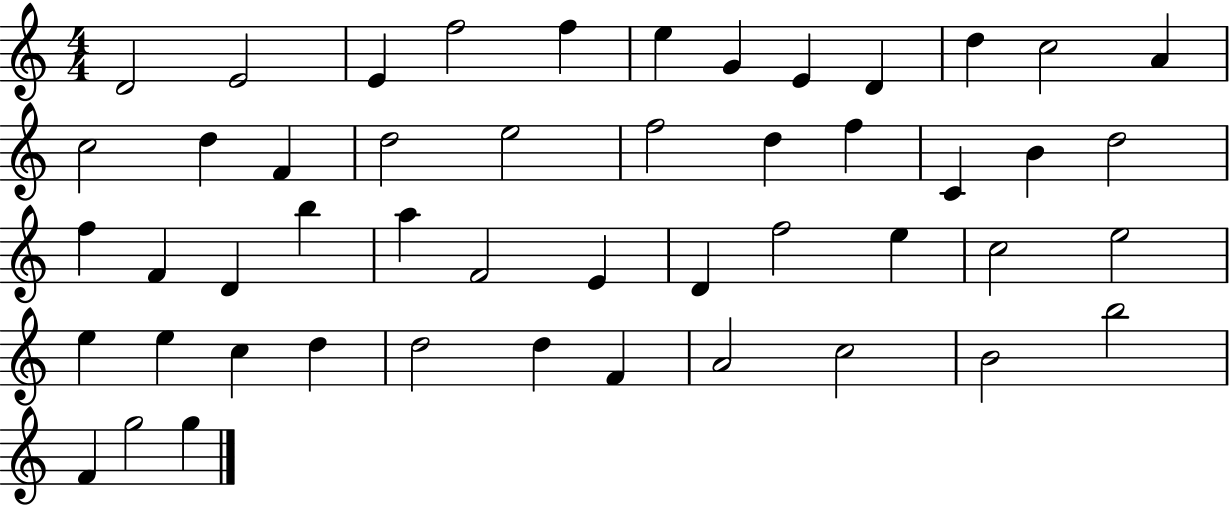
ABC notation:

X:1
T:
M:4/4
L:1/8
K:C
D4 E4 | E2 f4 f2 | e2 G2 E2 D2 | d2 c4 A2 |
c4 d2 F2 | d4 e4 | f4 d2 f2 | C2 B2 d4 |
f2 F2 D2 b2 | a2 F4 E2 | D2 f4 e2 | c4 e4 |
e2 e2 c2 d2 | d4 d2 F2 | A4 c4 | B4 b4 |
F2 g4 g2 |]